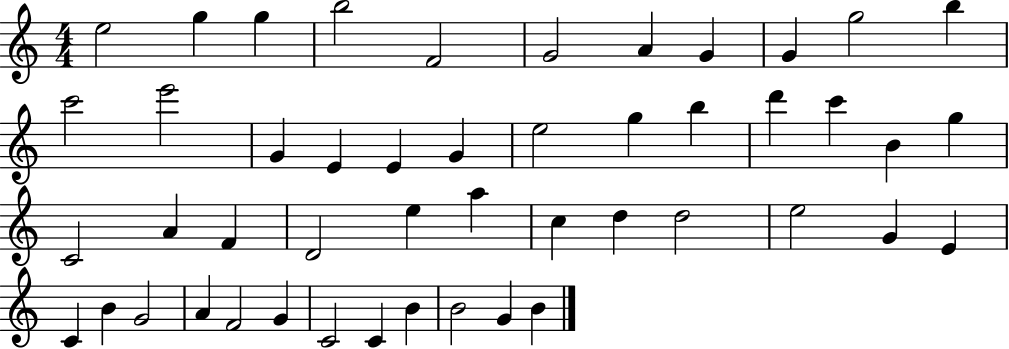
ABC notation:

X:1
T:
M:4/4
L:1/8
K:C
e4 g2 g2 | b4 F4 | G4 A2 G2 | G2 g4 b2 |
c'4 e'4 | G2 E2 E2 G2 | e4 g2 b2 | d'2 c'2 B2 g2 |
C4 A2 F2 | D4 e2 a2 | c2 d2 d4 | e4 G2 E2 |
C2 B2 G4 | A2 F4 G2 | C4 C2 B2 | B4 G2 B2 |]